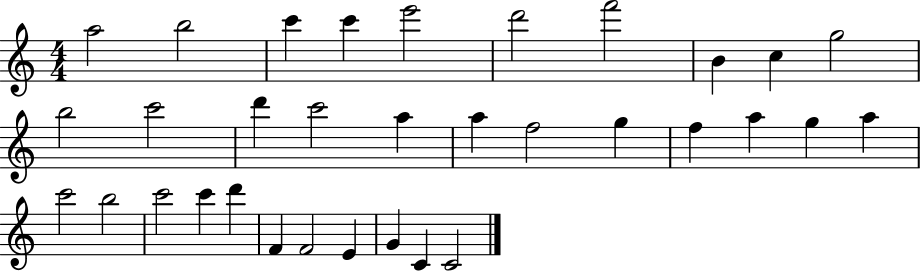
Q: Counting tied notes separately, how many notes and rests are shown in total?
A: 33